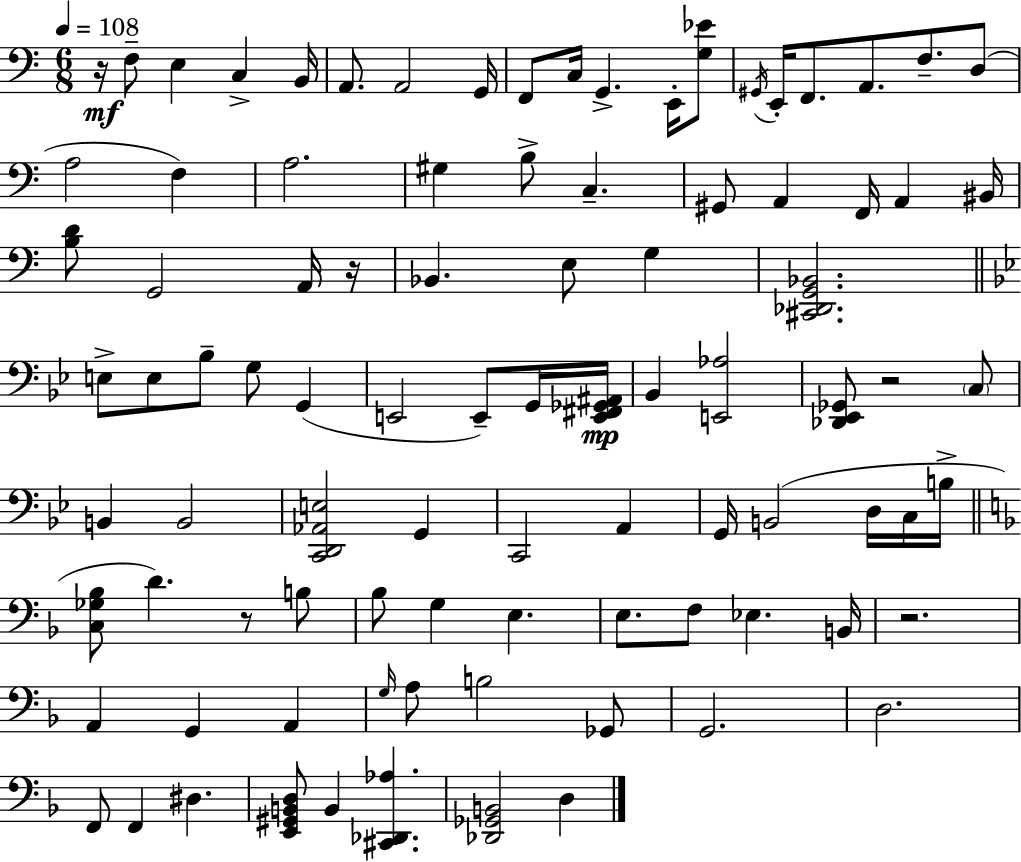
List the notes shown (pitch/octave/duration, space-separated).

R/s F3/e E3/q C3/q B2/s A2/e. A2/h G2/s F2/e C3/s G2/q. E2/s [G3,Eb4]/e {G#2/s} E2/s F2/e. A2/e. F3/e. D3/e A3/h F3/q A3/h. G#3/q B3/e C3/q. G#2/e A2/q F2/s A2/q B#2/s [B3,D4]/e G2/h A2/s R/s Bb2/q. E3/e G3/q [C#2,Db2,G2,Bb2]/h. E3/e E3/e Bb3/e G3/e G2/q E2/h E2/e G2/s [E2,F#2,Gb2,A#2]/s Bb2/q [E2,Ab3]/h [Db2,Eb2,Gb2]/e R/h C3/e B2/q B2/h [C2,D2,Ab2,E3]/h G2/q C2/h A2/q G2/s B2/h D3/s C3/s B3/s [C3,Gb3,Bb3]/e D4/q. R/e B3/e Bb3/e G3/q E3/q. E3/e. F3/e Eb3/q. B2/s R/h. A2/q G2/q A2/q {G3/s} A3/e B3/h Gb2/e G2/h. D3/h. F2/e F2/q D#3/q. [E2,G#2,B2,D3]/e B2/q [C#2,Db2,Ab3]/q. [Db2,Gb2,B2]/h D3/q